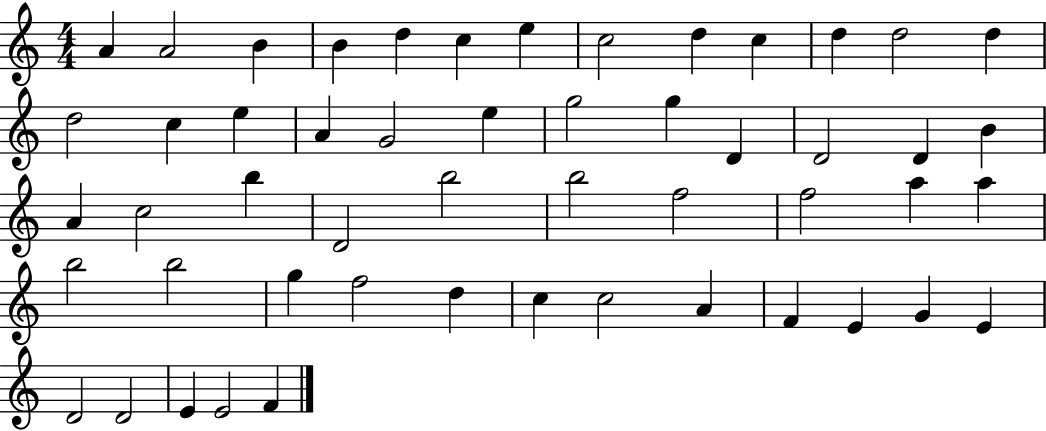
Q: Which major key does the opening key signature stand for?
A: C major